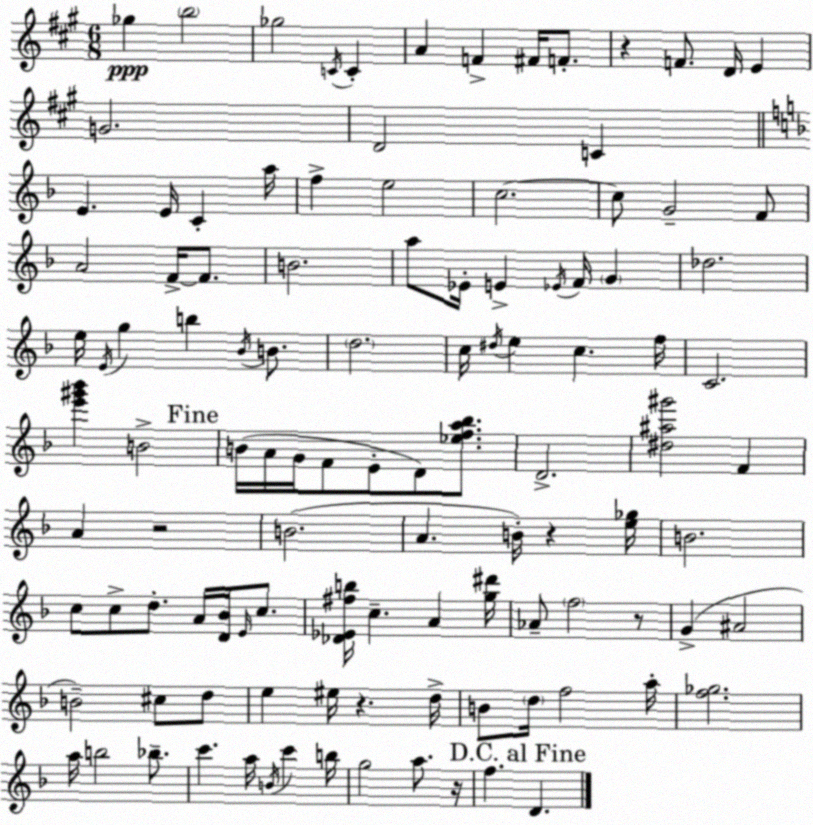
X:1
T:
M:6/8
L:1/8
K:A
!ppp!_g2 b4 | _g4 {/=C/2} .=C2 | A2 !accent!=F2 ^F/2 .=F3/2 | z2 =F3/2 D/2 E2 |
=G6 | D4 =C2 ||
K:F
E3 E/2 .C2 a/2 | !accent!f2 e4 | c6- | c !tenuto!G4 F |
A4 !accent!F/2- F3/2 | =B6 | a ._E/2 !accent!=E2 {/_E/2} F/2 G2 | _d6 |
e/2 {/E/2} g2 =b2 {/_B/2} =B3/2 | d6 | c/2 {/^d/2} e2 c3 f/2 | C6 |
[e'^g'b']2 !accent!=B4 "^Fine"| (=B/2 A/2 G/2 F .E D) [_efa_b]3/2 | !accent!D6 | [^d^a^g']4 F2 |
A2 z4 | (=B6 | A3 .=B/2) z2 [e_g]/2 | =B6 |
c !accent!c .d3/2 A/2 [DB]/2 {E/2} c3/2 | [_D_E^f=b]/2 !tenuto!c3 A2 [g^d']/2 | !tenuto!_A f4 z | (!accent!G2 ^A4 |
!tenuto!=B4) ^c d | e2 ^e/2 z3 !accent!d/2 | =B d/2 f4 .a/2 | [f_g]6 |
a/2 =b4 !tenuto!_b3/2 | c'3 a/2 {/=B/2} c'2 =b/2 | g4 a3/2 z/2 | f3 D3 "^D.C. al Fine"|]